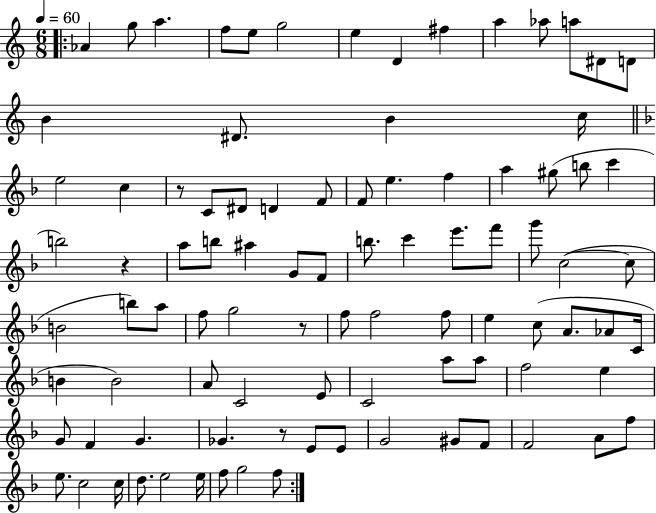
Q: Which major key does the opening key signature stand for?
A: C major